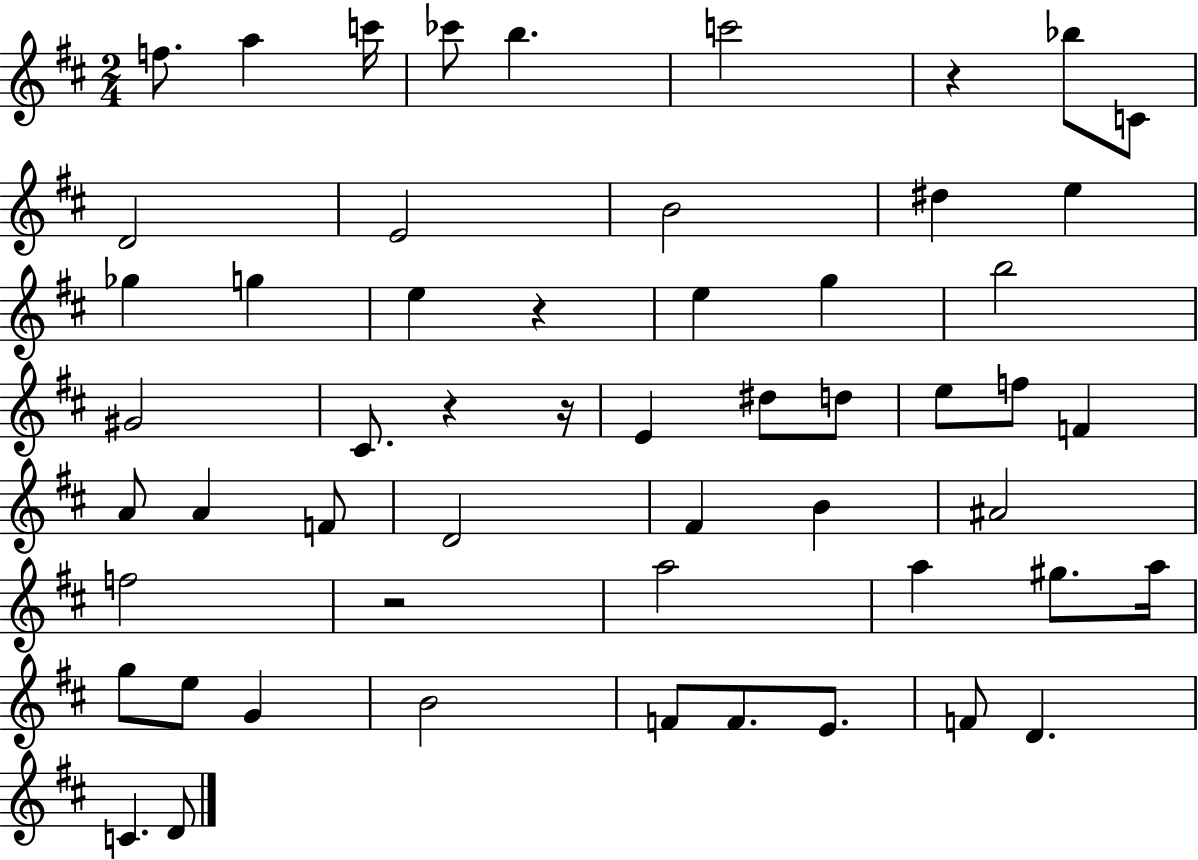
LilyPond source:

{
  \clef treble
  \numericTimeSignature
  \time 2/4
  \key d \major
  f''8. a''4 c'''16 | ces'''8 b''4. | c'''2 | r4 bes''8 c'8 | \break d'2 | e'2 | b'2 | dis''4 e''4 | \break ges''4 g''4 | e''4 r4 | e''4 g''4 | b''2 | \break gis'2 | cis'8. r4 r16 | e'4 dis''8 d''8 | e''8 f''8 f'4 | \break a'8 a'4 f'8 | d'2 | fis'4 b'4 | ais'2 | \break f''2 | r2 | a''2 | a''4 gis''8. a''16 | \break g''8 e''8 g'4 | b'2 | f'8 f'8. e'8. | f'8 d'4. | \break c'4. d'8 | \bar "|."
}